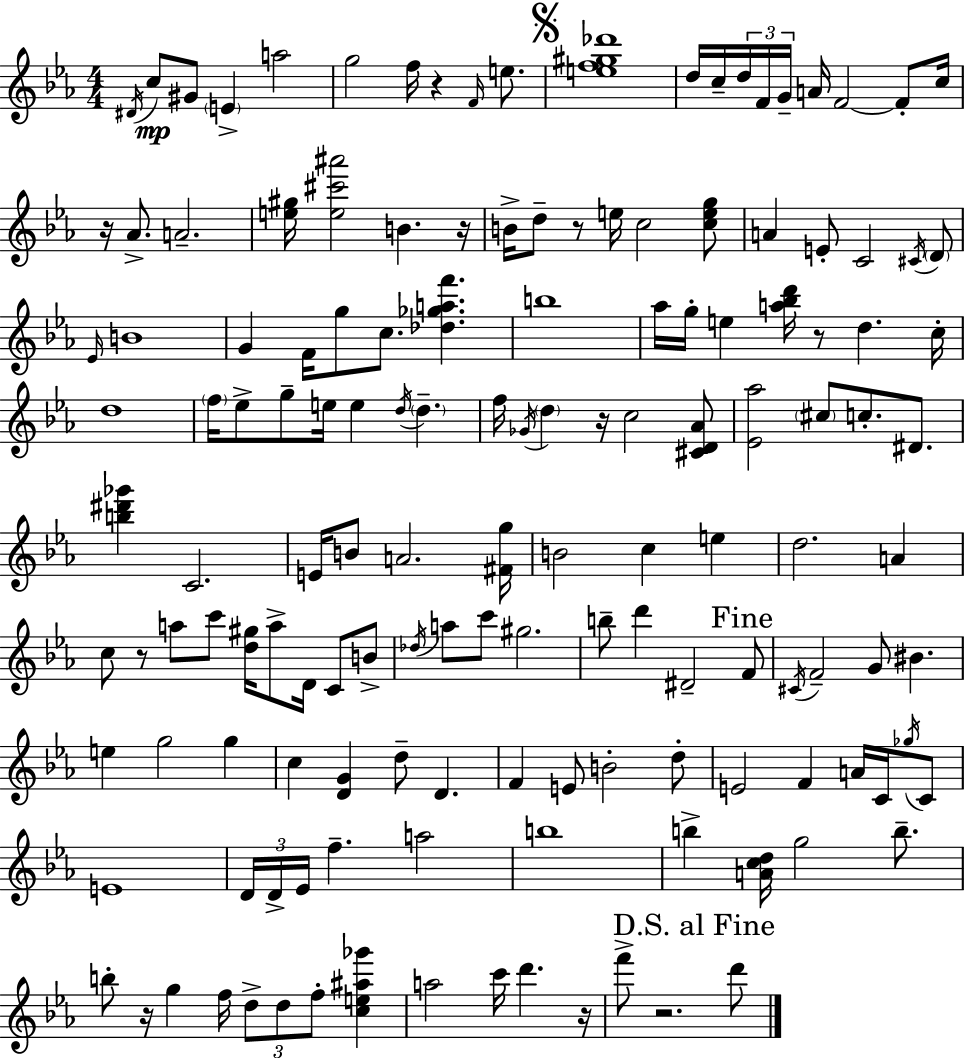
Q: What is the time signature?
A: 4/4